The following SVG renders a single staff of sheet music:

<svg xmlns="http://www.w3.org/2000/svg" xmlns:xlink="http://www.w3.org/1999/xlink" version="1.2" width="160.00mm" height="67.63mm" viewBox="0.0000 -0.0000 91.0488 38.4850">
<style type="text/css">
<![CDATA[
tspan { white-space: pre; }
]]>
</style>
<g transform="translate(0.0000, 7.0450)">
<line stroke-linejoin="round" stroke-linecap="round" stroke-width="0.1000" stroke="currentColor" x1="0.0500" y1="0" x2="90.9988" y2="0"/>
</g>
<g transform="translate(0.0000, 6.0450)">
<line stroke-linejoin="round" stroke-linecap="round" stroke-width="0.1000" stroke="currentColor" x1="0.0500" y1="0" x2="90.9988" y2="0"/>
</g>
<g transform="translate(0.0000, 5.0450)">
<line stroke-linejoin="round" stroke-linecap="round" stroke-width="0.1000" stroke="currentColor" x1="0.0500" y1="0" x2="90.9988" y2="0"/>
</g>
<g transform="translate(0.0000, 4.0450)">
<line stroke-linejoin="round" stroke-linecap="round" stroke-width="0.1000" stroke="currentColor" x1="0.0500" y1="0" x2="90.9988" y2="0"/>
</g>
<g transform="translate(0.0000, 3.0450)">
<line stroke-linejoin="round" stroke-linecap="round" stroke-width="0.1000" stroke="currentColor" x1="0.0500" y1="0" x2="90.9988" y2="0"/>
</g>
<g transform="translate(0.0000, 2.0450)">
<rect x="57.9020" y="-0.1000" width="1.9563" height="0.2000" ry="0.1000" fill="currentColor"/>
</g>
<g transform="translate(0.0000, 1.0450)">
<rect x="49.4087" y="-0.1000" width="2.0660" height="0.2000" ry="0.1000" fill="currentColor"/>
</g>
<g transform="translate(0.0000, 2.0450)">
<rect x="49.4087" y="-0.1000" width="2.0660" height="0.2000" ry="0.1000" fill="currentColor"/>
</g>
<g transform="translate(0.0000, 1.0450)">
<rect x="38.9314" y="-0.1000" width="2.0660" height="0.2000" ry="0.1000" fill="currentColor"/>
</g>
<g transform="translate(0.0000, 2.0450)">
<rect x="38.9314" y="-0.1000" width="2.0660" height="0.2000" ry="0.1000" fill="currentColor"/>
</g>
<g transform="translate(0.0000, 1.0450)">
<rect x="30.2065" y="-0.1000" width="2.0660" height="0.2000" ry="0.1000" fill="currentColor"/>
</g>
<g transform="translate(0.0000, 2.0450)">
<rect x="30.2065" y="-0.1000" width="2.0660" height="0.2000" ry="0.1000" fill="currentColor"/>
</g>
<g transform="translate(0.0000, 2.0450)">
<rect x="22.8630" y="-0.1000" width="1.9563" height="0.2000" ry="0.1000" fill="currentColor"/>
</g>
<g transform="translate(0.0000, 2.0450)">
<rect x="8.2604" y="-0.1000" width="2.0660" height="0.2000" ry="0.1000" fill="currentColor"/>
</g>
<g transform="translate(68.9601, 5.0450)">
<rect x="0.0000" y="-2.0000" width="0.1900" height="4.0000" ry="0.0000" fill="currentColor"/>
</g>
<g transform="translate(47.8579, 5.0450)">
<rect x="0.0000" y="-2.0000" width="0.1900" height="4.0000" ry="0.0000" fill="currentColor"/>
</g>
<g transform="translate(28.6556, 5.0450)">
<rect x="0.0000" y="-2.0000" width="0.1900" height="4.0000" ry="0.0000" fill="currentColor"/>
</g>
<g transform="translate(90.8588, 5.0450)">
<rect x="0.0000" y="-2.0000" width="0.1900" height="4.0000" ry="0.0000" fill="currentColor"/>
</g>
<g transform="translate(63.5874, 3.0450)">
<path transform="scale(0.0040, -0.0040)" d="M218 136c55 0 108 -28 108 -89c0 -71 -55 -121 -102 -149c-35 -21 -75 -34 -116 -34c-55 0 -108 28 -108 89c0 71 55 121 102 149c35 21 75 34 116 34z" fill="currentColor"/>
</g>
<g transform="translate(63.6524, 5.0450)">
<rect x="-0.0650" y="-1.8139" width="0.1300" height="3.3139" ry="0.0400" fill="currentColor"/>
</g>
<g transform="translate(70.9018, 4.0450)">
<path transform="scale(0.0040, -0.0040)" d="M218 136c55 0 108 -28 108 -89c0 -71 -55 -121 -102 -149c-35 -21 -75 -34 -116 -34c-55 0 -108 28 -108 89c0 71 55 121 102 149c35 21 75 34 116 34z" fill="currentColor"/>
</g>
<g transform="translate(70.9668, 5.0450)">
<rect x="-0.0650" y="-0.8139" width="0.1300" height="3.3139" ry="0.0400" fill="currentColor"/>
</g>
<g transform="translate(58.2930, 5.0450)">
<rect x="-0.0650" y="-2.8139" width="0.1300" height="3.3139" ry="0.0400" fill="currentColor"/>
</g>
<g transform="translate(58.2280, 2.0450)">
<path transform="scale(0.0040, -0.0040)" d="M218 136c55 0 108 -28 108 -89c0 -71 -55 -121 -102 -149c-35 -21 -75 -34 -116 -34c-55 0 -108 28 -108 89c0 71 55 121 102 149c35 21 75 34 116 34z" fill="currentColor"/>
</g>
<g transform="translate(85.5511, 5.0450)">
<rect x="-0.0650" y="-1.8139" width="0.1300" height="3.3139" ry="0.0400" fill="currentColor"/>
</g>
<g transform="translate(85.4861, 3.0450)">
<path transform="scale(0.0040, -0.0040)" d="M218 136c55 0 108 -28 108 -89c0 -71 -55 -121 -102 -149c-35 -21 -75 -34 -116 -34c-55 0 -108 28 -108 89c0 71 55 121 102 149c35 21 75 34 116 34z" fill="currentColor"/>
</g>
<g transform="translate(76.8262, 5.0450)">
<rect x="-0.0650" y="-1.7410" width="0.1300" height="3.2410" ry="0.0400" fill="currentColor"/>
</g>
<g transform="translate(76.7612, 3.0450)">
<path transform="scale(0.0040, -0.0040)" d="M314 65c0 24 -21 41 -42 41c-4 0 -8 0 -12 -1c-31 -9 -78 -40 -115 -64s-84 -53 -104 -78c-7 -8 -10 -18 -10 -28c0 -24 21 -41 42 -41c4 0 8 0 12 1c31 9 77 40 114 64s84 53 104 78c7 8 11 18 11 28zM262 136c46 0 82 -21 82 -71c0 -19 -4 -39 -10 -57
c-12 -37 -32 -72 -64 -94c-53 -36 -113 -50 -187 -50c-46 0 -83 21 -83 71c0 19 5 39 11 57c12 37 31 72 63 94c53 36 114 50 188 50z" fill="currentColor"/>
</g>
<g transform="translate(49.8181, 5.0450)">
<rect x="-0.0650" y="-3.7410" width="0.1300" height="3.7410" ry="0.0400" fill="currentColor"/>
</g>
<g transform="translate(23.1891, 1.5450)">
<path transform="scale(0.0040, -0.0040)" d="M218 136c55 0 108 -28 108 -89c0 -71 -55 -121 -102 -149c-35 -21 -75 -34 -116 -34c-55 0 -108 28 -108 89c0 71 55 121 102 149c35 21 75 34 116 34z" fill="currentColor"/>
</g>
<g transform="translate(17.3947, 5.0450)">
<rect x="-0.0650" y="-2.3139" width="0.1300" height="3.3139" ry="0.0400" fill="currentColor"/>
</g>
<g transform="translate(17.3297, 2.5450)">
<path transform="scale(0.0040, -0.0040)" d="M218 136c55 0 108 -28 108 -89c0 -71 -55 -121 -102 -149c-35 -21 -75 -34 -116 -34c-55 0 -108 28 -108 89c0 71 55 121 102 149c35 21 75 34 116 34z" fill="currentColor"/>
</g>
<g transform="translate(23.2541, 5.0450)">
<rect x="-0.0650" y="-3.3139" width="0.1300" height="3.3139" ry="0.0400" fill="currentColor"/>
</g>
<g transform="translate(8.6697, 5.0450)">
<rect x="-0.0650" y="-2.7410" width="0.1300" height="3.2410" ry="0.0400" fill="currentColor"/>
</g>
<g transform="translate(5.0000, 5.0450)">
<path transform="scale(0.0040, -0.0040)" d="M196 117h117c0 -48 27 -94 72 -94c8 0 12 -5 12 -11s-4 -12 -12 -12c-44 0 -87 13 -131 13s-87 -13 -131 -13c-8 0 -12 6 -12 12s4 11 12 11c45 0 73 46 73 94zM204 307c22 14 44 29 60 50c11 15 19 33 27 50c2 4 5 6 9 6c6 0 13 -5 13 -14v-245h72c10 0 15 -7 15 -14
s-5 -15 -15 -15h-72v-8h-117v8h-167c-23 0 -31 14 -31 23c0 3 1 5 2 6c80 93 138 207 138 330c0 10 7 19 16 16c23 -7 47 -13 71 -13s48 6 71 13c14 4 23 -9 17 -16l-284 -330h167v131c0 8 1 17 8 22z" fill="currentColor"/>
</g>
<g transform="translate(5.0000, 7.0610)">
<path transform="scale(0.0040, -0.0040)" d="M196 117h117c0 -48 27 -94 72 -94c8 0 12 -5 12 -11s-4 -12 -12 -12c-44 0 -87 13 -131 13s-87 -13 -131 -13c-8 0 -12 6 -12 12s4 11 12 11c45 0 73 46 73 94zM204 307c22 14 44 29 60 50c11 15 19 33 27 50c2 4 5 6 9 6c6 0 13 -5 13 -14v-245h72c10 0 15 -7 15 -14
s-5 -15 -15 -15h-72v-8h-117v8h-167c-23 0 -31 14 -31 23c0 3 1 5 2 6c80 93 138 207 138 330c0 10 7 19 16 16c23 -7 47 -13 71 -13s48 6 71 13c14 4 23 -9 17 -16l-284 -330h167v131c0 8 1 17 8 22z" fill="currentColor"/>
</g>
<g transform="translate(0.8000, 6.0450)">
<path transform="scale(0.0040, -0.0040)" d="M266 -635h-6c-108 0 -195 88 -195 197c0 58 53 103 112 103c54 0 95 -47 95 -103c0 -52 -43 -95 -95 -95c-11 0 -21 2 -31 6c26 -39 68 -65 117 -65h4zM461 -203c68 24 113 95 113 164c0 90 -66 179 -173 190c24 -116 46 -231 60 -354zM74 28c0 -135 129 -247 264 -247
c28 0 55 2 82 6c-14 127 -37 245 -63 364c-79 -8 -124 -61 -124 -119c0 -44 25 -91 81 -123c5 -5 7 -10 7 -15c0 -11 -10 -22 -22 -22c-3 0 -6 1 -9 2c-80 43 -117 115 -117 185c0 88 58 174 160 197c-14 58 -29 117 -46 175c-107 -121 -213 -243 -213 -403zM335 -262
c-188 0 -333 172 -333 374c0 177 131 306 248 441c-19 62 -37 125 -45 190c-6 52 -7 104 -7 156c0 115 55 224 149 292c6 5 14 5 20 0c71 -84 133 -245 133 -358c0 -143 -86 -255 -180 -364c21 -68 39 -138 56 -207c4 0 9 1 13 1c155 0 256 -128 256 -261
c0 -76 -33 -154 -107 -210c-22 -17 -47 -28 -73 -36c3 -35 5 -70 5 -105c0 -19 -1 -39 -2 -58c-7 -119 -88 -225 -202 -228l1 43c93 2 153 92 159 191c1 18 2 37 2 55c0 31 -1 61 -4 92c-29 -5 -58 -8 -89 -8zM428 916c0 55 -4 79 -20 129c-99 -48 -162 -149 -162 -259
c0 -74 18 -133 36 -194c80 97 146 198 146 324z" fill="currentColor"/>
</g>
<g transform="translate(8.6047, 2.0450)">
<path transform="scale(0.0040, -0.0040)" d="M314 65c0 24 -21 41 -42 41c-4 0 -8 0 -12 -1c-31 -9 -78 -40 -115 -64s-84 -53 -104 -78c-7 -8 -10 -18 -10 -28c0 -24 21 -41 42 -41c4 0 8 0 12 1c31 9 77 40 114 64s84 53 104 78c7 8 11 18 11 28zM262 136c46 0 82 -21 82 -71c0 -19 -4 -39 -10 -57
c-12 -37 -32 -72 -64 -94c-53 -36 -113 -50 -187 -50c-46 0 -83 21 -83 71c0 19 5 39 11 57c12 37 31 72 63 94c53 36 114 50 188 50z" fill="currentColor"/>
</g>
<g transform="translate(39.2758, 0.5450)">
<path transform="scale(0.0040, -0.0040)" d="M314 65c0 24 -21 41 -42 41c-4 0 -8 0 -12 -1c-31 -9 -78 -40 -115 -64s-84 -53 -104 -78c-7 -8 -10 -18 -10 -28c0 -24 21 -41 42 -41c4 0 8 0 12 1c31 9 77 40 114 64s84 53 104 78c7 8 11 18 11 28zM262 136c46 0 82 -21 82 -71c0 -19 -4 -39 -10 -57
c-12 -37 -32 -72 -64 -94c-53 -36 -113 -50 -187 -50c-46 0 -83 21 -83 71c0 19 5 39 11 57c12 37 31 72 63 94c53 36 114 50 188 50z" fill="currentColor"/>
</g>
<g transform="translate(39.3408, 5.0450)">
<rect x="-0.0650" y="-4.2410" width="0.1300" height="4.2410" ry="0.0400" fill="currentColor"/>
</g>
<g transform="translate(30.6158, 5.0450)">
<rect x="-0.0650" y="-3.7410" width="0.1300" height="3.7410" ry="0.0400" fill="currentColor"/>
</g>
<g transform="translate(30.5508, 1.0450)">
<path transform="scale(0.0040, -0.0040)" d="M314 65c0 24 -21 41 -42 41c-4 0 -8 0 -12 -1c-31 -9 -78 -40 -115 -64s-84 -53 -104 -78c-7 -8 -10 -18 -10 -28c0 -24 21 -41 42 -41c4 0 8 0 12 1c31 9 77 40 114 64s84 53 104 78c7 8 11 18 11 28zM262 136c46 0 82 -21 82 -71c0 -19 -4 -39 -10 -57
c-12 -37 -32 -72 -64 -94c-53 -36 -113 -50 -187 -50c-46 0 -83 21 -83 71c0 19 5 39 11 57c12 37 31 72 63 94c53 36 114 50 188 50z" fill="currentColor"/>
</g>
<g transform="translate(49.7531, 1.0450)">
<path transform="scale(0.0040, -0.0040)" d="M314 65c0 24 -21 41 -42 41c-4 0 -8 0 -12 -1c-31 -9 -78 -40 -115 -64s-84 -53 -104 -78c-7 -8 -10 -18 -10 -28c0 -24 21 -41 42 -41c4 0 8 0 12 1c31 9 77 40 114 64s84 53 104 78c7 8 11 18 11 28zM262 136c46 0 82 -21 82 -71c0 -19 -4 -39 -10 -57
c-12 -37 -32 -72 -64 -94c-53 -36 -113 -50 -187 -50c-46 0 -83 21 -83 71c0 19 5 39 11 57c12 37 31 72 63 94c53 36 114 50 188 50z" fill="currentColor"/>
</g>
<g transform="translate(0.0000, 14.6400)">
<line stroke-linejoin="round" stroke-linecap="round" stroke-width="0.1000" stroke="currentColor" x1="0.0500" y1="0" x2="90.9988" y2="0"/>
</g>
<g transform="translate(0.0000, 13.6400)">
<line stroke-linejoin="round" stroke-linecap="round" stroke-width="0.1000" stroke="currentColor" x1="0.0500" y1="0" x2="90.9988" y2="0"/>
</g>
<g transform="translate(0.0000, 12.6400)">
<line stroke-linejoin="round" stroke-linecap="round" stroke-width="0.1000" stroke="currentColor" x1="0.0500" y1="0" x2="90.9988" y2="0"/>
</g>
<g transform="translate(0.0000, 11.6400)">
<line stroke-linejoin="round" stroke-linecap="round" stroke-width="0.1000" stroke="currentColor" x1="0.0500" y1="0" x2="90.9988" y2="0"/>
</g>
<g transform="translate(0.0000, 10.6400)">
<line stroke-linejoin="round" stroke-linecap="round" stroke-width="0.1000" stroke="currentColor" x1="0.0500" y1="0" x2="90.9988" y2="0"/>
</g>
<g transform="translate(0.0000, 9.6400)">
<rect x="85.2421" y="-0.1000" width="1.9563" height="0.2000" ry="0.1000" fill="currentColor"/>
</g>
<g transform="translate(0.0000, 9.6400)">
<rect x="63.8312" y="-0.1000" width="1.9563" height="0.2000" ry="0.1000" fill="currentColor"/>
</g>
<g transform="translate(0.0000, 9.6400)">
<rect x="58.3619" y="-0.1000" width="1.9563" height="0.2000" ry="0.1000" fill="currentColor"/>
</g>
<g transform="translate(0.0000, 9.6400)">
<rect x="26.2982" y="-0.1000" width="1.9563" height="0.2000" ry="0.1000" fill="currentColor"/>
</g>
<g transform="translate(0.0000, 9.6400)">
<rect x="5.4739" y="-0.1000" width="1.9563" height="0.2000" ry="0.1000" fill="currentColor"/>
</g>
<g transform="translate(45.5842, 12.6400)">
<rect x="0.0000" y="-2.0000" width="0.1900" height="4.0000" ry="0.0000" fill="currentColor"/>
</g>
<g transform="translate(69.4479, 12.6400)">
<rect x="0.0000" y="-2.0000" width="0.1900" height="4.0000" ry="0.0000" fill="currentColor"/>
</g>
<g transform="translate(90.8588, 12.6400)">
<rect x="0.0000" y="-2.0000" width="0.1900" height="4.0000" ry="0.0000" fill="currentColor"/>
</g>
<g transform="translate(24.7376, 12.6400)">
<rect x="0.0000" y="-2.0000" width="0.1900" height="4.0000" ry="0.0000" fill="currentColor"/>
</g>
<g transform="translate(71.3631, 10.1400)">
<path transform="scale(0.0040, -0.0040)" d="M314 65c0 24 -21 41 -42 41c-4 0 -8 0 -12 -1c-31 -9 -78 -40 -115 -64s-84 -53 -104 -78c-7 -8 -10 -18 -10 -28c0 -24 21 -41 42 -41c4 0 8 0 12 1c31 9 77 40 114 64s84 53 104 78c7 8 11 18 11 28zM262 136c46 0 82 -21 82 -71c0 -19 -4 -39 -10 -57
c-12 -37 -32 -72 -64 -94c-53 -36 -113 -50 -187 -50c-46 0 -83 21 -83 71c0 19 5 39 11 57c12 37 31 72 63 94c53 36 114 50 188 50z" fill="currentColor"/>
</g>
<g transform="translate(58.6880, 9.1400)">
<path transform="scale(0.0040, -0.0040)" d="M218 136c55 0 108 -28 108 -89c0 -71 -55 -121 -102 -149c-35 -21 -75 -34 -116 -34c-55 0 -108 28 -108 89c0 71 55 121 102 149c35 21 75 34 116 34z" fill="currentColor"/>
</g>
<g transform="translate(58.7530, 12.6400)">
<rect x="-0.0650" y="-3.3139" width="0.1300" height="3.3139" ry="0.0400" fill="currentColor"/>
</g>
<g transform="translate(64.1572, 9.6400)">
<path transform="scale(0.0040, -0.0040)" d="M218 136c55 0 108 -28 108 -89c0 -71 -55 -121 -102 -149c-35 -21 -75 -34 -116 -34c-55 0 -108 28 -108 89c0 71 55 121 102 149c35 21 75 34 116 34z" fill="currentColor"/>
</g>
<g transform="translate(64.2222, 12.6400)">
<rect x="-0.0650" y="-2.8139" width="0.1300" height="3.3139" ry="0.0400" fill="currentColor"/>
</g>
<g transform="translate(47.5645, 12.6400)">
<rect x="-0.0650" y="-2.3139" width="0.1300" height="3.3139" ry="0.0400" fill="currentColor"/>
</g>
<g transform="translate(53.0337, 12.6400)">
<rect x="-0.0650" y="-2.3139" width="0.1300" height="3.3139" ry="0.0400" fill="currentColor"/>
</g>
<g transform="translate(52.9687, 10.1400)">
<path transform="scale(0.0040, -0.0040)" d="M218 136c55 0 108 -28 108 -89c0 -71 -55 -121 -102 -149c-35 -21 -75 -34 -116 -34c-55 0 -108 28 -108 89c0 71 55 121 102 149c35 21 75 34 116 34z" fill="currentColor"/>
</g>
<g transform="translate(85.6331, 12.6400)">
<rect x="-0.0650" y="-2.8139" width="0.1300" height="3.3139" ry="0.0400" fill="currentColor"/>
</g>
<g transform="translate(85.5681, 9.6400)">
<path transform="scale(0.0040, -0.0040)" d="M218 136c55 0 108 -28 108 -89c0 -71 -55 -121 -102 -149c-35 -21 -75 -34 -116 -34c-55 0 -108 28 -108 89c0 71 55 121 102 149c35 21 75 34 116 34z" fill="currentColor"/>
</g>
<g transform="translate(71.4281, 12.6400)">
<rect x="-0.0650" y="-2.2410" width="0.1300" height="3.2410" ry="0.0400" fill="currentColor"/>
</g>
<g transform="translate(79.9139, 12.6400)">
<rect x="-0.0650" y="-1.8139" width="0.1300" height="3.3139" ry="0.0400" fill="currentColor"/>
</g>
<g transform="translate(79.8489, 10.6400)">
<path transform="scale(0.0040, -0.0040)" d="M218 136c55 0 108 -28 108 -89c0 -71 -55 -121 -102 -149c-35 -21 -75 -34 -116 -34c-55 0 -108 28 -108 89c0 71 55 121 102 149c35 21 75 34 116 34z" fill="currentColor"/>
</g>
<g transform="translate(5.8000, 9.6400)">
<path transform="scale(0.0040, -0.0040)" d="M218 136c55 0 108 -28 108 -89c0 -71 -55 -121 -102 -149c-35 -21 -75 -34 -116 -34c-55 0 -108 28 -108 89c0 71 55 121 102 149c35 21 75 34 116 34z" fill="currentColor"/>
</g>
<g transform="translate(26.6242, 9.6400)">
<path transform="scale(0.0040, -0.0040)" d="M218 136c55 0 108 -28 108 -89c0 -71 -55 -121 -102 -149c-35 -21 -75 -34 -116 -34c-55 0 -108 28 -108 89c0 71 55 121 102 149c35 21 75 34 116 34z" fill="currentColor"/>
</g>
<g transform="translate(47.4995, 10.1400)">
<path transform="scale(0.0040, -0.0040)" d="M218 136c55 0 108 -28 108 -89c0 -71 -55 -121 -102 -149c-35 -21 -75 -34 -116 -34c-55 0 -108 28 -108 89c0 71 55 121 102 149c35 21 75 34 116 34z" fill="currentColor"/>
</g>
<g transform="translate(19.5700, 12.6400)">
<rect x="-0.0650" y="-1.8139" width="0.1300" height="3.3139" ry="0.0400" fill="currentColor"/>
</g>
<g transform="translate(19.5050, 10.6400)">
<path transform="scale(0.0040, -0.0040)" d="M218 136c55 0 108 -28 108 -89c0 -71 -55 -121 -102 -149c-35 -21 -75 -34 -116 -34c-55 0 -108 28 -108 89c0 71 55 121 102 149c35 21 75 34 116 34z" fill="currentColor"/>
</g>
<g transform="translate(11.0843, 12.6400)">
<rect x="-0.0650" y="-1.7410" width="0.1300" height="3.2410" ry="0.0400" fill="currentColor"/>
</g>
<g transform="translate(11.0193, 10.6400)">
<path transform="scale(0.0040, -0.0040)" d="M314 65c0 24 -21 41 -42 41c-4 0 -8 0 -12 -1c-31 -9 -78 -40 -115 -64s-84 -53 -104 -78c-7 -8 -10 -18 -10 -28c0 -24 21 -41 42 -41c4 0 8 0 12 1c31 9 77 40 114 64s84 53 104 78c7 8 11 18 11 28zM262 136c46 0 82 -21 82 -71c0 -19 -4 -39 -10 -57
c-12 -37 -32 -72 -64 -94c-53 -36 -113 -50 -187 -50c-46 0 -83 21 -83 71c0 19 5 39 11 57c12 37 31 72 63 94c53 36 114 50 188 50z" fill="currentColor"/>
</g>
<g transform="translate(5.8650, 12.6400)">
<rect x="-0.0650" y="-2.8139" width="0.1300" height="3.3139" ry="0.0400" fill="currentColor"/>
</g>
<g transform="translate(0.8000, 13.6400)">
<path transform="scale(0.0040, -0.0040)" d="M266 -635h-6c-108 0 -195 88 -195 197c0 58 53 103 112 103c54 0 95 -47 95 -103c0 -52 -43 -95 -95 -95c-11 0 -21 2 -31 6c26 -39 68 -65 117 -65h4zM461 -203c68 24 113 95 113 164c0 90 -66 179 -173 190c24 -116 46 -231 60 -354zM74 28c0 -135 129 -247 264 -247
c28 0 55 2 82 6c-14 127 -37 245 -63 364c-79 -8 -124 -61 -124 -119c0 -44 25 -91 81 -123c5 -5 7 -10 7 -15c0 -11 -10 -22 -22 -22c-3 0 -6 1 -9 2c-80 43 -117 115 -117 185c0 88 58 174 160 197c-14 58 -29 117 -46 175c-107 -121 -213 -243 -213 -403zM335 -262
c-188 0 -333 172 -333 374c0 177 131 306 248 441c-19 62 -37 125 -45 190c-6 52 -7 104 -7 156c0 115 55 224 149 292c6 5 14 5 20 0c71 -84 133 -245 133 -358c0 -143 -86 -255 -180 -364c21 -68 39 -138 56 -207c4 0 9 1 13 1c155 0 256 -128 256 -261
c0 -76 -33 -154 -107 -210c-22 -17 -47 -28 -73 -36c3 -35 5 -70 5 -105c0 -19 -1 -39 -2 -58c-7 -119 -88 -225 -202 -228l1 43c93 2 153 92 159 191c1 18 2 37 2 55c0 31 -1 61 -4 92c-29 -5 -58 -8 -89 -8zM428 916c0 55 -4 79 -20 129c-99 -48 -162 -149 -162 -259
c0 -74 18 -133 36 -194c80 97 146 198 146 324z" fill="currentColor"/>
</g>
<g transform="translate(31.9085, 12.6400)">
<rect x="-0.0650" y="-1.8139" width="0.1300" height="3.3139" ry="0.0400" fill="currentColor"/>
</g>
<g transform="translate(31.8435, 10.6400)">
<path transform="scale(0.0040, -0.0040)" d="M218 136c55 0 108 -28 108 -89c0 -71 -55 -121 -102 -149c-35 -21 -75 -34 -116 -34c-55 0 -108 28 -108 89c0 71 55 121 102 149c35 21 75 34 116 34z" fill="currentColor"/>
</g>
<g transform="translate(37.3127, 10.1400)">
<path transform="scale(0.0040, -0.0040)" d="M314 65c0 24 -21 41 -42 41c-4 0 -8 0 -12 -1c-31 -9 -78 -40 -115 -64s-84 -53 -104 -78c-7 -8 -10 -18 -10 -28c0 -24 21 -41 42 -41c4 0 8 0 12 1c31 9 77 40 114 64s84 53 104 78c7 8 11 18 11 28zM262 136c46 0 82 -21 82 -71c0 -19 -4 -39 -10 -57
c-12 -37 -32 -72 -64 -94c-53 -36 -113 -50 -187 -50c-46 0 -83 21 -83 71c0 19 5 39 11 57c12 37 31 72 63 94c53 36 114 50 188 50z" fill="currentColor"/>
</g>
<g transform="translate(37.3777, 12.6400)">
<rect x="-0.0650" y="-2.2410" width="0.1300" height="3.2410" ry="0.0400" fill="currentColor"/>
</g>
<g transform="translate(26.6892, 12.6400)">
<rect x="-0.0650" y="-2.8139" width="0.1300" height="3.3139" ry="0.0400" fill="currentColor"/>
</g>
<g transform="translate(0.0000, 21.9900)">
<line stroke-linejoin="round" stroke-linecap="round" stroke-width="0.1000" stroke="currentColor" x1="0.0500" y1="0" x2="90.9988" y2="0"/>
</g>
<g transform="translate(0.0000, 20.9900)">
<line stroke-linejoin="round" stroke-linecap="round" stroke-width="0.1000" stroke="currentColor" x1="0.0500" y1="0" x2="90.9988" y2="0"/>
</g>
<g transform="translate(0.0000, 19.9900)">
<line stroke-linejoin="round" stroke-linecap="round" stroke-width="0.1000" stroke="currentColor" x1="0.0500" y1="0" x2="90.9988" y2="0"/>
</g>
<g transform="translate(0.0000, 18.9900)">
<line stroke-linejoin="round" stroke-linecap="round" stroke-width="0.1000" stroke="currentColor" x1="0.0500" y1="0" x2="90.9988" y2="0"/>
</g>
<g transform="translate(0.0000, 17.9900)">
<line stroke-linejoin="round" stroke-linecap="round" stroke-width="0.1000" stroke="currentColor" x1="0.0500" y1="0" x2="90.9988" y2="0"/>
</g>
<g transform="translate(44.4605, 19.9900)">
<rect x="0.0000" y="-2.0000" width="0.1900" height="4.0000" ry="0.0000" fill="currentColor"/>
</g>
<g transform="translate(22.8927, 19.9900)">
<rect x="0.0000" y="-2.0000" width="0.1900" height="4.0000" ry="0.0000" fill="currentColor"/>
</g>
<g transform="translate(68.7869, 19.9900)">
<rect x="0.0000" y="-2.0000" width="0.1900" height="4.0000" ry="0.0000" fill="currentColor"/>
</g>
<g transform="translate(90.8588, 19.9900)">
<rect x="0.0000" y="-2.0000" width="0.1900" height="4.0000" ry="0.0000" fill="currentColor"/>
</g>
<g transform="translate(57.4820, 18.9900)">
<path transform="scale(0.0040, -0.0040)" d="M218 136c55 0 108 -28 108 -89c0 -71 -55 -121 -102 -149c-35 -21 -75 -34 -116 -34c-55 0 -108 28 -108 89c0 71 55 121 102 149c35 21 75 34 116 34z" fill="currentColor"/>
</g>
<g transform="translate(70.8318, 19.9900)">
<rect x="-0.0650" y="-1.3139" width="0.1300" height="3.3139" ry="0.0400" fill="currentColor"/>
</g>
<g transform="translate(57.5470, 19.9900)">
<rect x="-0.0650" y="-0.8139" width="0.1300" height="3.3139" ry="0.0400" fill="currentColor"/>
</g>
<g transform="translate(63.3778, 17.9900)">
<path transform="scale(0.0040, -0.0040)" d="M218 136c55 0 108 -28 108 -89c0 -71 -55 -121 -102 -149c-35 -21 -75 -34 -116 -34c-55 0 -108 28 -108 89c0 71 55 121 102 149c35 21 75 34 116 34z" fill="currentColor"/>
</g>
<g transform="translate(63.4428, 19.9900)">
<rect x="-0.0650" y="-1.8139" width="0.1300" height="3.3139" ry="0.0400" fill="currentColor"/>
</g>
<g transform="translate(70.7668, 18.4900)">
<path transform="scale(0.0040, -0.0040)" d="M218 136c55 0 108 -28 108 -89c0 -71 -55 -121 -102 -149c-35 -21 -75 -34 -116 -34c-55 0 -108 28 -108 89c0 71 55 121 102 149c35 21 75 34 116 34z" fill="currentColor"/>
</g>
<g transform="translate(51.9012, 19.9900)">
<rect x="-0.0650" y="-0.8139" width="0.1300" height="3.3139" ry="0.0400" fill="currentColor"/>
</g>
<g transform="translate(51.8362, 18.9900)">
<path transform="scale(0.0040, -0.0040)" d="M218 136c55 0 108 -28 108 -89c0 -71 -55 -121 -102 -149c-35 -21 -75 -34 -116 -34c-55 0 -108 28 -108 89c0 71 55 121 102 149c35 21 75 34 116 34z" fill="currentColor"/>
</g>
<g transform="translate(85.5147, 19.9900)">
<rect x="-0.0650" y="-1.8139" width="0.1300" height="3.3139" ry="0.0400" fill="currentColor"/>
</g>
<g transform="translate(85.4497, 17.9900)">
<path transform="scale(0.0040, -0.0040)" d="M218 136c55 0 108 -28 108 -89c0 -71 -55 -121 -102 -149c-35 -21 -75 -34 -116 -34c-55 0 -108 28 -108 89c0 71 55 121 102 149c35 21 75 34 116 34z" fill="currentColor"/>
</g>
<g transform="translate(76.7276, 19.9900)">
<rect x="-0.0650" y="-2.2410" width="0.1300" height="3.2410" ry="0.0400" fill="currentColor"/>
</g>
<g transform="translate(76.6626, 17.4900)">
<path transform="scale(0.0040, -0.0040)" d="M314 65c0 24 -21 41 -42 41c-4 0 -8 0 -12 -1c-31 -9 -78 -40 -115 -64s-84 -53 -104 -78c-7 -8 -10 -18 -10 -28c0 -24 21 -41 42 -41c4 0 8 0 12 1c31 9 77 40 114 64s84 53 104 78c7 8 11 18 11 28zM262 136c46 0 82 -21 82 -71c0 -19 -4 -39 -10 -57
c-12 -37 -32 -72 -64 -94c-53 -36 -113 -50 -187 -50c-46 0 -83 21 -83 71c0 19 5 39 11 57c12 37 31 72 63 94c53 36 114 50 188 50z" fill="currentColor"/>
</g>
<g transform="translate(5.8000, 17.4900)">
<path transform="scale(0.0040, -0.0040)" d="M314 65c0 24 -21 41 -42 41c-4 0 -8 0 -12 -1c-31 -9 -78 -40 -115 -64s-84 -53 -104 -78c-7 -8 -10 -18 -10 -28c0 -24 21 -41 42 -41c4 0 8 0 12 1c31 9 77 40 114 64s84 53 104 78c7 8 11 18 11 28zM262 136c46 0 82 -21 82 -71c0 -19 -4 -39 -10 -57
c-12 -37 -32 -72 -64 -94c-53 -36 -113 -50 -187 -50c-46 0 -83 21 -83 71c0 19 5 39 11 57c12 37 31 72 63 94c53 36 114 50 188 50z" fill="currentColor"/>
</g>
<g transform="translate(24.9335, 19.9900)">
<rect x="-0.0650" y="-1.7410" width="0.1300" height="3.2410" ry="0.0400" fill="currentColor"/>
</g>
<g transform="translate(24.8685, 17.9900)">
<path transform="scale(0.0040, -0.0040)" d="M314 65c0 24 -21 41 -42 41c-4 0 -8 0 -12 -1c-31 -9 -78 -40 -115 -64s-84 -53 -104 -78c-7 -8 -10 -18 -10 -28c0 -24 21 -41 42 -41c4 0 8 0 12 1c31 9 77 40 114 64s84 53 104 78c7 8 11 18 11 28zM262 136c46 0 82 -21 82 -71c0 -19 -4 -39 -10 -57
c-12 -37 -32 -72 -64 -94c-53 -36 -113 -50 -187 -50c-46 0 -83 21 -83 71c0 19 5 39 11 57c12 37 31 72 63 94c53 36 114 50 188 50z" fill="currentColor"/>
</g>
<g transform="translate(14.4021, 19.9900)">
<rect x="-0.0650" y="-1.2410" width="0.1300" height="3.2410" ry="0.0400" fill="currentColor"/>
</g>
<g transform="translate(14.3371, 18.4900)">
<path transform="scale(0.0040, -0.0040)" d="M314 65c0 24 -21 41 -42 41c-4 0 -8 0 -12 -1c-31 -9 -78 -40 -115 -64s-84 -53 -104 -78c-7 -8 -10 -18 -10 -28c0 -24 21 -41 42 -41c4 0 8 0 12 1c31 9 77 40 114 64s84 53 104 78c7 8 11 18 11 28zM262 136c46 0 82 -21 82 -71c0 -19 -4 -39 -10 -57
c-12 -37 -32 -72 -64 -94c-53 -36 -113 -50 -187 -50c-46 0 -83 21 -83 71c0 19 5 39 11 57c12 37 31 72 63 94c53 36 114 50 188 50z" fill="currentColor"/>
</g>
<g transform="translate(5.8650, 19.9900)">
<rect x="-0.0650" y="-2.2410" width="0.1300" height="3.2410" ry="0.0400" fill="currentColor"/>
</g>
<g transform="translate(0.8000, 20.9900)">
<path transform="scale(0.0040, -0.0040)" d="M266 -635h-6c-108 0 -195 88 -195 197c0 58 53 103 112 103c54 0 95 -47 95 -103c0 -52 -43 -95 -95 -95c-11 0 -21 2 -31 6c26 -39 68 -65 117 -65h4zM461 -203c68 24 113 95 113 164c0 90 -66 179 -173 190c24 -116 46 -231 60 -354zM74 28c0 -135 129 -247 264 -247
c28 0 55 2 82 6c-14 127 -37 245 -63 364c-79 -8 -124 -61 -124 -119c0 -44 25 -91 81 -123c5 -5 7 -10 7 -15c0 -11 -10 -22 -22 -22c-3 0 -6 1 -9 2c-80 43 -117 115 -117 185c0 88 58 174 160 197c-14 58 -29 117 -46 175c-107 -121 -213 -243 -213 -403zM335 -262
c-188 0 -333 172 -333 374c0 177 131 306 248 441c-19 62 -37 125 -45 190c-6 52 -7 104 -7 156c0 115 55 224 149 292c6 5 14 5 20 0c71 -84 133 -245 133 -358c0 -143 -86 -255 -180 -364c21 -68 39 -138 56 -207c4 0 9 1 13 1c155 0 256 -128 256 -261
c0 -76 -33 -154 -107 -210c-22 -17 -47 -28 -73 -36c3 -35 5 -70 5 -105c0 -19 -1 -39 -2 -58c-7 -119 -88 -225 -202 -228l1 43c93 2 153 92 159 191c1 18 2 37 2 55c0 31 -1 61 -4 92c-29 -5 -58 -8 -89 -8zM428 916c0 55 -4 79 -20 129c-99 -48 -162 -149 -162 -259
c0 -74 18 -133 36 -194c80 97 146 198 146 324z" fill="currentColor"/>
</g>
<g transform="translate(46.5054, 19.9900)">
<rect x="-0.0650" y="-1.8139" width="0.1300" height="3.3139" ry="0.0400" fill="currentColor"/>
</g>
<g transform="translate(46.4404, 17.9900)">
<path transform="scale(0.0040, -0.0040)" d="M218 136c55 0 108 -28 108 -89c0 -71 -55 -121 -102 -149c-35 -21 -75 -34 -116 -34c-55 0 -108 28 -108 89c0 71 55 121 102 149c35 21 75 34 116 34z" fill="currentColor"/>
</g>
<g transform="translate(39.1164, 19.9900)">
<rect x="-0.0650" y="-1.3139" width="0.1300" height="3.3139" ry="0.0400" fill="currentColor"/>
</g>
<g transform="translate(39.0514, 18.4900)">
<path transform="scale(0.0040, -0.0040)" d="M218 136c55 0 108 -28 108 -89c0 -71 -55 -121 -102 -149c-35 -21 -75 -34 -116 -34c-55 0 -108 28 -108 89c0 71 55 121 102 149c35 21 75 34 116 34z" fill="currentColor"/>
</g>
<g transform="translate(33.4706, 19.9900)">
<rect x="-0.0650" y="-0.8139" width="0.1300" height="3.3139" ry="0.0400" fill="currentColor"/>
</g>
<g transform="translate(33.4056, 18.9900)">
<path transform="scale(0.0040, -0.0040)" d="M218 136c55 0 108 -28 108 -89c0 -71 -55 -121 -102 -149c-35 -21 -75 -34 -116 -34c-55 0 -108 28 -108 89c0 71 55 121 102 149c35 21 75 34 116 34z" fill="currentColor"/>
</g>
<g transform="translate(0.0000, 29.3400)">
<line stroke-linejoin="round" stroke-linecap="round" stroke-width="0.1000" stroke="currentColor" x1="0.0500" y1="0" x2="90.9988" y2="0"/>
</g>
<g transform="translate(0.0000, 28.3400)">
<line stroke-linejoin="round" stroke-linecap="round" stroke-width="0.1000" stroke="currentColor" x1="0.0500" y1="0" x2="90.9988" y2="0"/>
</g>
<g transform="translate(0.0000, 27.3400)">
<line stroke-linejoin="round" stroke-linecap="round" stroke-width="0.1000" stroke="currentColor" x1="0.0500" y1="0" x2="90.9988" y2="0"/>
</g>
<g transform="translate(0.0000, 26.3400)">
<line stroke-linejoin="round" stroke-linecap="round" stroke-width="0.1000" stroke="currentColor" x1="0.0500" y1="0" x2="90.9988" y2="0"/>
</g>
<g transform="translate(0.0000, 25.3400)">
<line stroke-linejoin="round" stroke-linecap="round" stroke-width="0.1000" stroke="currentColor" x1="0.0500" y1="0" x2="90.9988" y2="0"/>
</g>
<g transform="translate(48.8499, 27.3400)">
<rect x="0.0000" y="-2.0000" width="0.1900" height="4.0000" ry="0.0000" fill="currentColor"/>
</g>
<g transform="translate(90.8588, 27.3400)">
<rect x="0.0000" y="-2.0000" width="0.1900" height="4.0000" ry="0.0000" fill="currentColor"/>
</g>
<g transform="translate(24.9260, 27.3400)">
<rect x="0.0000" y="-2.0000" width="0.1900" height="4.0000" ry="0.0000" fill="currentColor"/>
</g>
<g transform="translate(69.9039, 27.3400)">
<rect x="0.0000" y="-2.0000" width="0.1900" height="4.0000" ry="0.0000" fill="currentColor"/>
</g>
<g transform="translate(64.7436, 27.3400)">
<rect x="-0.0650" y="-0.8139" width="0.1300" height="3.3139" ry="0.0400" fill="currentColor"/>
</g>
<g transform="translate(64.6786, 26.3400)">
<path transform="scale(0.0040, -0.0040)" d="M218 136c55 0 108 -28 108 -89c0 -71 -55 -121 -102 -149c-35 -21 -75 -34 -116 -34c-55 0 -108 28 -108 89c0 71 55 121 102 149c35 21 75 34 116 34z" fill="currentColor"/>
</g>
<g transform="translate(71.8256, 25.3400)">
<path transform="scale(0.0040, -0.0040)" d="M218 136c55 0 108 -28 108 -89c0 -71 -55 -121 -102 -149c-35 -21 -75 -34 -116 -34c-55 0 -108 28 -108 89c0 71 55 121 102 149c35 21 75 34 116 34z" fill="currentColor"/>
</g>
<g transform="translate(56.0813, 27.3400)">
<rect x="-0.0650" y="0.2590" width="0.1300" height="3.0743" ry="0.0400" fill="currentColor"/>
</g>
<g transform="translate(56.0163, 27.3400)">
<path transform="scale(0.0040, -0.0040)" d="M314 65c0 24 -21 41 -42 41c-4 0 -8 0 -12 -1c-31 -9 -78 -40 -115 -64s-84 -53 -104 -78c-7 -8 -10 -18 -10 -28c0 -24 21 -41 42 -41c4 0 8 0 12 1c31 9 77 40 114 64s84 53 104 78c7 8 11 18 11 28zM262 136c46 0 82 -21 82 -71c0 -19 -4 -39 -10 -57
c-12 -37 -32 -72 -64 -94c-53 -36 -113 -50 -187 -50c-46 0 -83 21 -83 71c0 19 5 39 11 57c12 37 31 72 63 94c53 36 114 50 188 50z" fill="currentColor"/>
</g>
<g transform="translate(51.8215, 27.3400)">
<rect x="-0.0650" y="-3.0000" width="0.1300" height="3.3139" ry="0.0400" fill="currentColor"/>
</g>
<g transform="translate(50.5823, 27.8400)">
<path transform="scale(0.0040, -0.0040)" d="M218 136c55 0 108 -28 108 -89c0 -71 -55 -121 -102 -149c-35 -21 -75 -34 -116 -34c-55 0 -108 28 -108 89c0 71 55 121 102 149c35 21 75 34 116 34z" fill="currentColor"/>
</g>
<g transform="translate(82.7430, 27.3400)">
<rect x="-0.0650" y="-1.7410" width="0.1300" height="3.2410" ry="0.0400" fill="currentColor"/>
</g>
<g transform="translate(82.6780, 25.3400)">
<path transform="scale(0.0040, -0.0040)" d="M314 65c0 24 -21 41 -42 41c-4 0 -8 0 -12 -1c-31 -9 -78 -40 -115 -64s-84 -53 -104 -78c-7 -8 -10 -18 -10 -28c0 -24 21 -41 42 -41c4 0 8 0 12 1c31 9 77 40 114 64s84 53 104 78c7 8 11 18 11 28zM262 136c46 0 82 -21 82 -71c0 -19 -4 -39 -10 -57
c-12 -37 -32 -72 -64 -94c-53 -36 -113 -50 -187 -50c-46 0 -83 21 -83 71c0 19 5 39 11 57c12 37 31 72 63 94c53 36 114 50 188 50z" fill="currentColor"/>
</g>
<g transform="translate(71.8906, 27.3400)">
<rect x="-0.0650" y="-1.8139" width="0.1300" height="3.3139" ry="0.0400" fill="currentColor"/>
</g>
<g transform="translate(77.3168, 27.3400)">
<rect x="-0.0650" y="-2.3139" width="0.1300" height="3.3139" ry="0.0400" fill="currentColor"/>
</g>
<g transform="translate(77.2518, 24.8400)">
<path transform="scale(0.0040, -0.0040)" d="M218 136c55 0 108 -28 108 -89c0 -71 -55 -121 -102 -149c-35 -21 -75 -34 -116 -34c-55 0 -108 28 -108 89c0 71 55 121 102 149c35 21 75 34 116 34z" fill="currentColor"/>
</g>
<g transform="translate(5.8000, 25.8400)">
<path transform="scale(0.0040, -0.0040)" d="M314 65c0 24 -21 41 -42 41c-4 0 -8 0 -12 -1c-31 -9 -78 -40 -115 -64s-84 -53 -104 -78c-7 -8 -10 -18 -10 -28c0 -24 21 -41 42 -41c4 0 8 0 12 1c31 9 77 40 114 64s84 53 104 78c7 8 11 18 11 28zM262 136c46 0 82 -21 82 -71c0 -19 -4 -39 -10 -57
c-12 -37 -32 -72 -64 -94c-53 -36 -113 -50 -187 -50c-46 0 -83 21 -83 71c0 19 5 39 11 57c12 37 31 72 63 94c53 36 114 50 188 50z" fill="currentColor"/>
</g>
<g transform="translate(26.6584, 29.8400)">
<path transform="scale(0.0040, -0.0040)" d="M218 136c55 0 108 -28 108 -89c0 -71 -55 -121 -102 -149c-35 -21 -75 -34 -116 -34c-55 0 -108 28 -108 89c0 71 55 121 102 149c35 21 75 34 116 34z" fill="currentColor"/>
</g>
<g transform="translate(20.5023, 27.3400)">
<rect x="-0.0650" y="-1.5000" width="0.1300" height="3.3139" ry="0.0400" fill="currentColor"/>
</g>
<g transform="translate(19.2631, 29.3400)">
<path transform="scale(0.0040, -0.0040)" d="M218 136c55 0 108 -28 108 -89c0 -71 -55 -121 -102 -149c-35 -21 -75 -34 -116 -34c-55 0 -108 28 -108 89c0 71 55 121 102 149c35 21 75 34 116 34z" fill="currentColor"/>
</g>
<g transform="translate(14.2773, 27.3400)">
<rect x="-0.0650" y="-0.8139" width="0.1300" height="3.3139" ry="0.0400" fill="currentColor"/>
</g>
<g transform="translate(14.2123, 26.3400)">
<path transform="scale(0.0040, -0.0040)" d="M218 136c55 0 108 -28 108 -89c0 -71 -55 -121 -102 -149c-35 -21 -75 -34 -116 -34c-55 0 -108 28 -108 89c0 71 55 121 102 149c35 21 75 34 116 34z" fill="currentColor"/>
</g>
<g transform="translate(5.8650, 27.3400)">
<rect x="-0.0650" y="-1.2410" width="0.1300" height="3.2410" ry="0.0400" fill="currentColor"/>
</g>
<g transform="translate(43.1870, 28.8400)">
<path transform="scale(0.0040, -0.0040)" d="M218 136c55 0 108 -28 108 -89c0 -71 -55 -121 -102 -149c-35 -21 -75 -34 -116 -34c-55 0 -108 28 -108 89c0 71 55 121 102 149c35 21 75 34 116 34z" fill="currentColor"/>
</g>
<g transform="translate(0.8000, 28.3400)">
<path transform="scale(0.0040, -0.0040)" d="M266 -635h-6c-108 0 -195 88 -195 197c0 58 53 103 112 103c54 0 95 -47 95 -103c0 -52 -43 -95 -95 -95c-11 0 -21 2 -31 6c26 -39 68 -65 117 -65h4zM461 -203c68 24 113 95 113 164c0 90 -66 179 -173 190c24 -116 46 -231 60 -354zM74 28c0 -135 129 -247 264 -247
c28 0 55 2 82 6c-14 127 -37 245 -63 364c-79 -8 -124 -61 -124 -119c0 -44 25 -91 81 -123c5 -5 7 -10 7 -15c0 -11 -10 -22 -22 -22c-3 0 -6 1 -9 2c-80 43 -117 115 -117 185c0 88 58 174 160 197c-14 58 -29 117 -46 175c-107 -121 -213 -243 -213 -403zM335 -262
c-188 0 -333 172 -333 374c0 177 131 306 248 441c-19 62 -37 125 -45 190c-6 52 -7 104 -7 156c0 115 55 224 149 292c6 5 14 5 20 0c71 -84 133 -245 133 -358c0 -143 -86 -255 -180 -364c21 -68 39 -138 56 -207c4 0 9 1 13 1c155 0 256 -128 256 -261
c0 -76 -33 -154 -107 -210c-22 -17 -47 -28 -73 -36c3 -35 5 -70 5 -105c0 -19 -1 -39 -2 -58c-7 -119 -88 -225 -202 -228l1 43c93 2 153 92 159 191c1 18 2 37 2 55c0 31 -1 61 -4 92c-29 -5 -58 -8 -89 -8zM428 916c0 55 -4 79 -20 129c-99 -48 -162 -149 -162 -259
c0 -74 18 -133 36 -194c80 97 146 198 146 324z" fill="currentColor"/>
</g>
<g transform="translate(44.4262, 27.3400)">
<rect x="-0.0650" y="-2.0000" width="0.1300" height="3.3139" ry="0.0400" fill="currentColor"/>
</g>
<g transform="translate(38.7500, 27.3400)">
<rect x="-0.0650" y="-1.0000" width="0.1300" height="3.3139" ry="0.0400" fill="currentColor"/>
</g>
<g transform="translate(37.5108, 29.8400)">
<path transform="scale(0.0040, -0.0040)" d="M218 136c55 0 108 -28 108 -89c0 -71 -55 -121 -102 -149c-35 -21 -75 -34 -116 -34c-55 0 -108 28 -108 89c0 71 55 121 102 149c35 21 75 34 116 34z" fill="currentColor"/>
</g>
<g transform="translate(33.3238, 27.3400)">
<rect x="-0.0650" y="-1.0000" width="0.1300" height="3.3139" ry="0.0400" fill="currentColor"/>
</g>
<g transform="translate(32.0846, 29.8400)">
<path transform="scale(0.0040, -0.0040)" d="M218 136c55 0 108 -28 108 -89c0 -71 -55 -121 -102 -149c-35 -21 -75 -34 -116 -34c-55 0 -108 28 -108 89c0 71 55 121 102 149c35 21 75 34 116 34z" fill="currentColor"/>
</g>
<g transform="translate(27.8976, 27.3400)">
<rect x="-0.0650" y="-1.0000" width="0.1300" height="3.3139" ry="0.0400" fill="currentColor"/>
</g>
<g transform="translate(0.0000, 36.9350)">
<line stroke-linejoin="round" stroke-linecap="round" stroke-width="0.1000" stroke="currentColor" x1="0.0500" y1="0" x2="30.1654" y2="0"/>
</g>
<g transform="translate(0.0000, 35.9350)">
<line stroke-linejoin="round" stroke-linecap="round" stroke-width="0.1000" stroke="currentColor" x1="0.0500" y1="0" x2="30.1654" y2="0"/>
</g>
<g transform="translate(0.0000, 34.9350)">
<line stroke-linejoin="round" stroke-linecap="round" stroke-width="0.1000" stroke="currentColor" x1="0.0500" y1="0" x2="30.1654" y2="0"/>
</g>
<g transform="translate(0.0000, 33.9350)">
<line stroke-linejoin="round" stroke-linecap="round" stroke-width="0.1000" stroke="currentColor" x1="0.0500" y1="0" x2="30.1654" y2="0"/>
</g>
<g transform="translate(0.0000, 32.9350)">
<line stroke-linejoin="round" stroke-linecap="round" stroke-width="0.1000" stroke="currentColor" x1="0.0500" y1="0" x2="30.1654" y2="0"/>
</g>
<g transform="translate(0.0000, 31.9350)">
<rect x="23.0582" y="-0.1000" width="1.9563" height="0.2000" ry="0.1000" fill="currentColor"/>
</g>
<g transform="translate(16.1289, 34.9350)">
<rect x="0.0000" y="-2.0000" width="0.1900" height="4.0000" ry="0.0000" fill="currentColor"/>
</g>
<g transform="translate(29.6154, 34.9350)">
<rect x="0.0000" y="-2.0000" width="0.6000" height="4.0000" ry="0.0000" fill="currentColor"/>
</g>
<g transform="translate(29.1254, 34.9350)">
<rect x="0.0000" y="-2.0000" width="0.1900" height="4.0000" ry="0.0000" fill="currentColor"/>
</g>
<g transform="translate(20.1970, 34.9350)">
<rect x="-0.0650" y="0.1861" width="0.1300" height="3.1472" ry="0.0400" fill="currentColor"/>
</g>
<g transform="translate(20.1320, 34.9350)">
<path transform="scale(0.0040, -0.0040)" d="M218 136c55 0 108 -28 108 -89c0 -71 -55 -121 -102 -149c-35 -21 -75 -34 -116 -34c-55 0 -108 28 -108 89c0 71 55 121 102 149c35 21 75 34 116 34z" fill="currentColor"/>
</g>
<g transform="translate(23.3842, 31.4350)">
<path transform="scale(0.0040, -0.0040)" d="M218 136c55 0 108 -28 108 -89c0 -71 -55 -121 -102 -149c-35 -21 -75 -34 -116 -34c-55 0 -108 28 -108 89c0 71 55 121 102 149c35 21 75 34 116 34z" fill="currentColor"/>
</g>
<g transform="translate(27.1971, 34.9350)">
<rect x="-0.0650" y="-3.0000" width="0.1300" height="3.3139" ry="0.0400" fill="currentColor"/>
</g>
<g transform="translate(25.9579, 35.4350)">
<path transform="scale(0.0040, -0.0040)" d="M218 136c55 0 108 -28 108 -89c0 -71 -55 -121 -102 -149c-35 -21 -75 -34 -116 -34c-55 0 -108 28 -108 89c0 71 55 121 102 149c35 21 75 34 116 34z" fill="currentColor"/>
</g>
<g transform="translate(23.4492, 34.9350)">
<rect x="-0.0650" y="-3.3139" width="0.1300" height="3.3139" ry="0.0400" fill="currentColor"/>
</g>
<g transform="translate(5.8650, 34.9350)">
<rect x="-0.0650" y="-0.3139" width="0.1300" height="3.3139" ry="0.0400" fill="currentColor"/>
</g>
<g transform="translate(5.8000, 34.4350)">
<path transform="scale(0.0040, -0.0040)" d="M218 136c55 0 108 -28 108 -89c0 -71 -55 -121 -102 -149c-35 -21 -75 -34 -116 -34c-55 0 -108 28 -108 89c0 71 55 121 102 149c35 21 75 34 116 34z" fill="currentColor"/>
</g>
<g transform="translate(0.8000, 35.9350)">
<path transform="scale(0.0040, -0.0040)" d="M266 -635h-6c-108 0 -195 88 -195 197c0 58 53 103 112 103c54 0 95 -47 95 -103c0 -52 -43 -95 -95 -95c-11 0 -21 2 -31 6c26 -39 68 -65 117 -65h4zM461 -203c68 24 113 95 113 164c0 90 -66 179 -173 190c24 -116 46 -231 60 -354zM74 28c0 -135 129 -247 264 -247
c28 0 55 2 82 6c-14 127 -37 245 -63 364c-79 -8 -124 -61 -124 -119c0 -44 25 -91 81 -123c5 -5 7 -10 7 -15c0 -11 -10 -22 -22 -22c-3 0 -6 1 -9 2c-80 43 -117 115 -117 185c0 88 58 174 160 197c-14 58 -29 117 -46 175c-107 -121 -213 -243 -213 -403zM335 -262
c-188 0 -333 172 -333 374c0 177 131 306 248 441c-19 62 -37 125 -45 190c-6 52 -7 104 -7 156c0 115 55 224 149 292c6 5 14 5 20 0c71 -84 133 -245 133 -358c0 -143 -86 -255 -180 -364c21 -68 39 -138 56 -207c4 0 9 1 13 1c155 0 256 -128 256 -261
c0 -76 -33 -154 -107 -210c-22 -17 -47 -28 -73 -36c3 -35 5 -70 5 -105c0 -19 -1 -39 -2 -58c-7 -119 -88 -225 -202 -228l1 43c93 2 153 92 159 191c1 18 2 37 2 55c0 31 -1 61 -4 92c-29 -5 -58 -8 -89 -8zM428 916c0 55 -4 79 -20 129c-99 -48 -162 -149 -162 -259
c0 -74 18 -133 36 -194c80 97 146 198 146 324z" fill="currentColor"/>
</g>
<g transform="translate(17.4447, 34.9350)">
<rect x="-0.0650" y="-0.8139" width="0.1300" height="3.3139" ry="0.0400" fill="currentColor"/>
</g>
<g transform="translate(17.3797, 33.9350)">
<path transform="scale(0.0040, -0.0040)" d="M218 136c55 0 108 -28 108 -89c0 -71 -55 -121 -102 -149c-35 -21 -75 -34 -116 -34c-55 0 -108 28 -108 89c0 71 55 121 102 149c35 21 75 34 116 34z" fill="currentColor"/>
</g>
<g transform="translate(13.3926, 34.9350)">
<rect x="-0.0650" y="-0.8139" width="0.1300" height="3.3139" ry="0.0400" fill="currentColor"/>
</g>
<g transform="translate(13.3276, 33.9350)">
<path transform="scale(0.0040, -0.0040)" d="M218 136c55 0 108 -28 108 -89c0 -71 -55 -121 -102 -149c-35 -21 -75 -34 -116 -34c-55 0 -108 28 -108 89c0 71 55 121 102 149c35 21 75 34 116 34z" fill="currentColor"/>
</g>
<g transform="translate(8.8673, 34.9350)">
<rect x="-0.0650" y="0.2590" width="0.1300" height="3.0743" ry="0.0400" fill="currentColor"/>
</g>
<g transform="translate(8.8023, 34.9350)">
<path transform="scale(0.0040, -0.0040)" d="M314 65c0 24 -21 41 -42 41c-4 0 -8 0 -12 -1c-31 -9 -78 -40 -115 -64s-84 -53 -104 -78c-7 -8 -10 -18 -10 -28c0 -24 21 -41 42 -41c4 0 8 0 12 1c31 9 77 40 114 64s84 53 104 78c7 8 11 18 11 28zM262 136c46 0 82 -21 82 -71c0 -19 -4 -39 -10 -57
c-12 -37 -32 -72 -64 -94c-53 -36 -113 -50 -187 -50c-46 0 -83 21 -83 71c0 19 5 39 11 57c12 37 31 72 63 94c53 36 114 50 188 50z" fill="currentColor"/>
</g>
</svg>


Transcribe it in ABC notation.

X:1
T:
M:4/4
L:1/8
K:C
a4 g2 b2 | c'4 d'4 | c'4 a2 f2 | d2 f4 f2 |
a2 f4 f2 | a2 f2 g4 | g2 g2 b2 a2 | g4 f2 a2 |
g4 e4 | f4 d2 e2 | f2 d2 d2 f2 | e2 g4 f2 |
e4 d2 E2 | D2 D2 D2 F2 | A2 B4 d2 | f2 g2 f4 |
c2 B4 d2 | d2 B2 b2 A2 |]